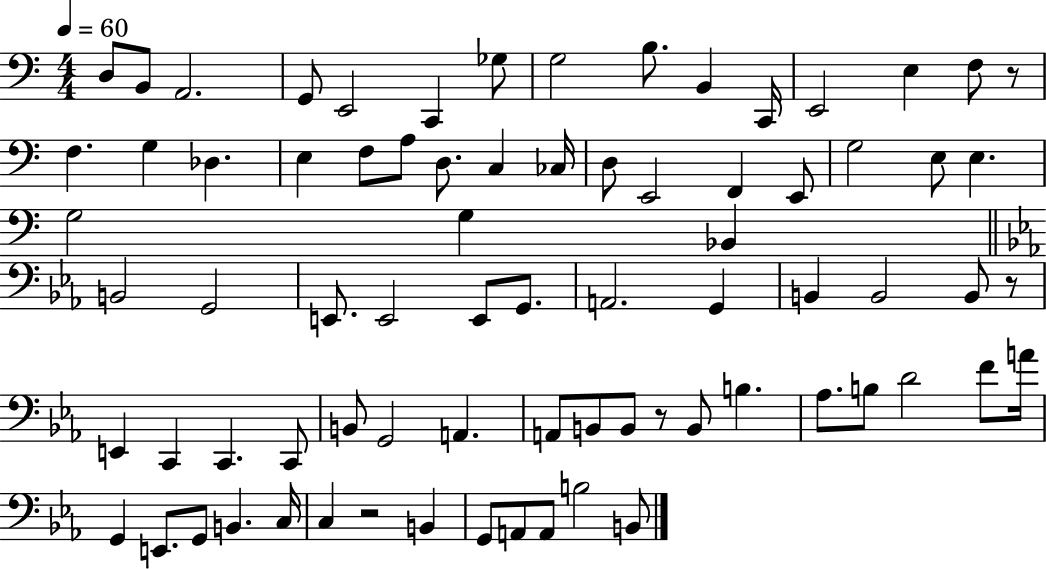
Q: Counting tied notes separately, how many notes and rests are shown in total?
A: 77